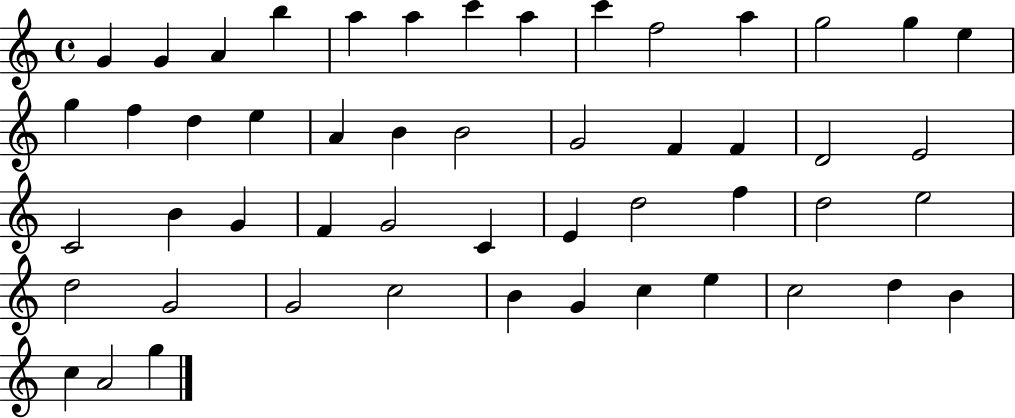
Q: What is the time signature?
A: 4/4